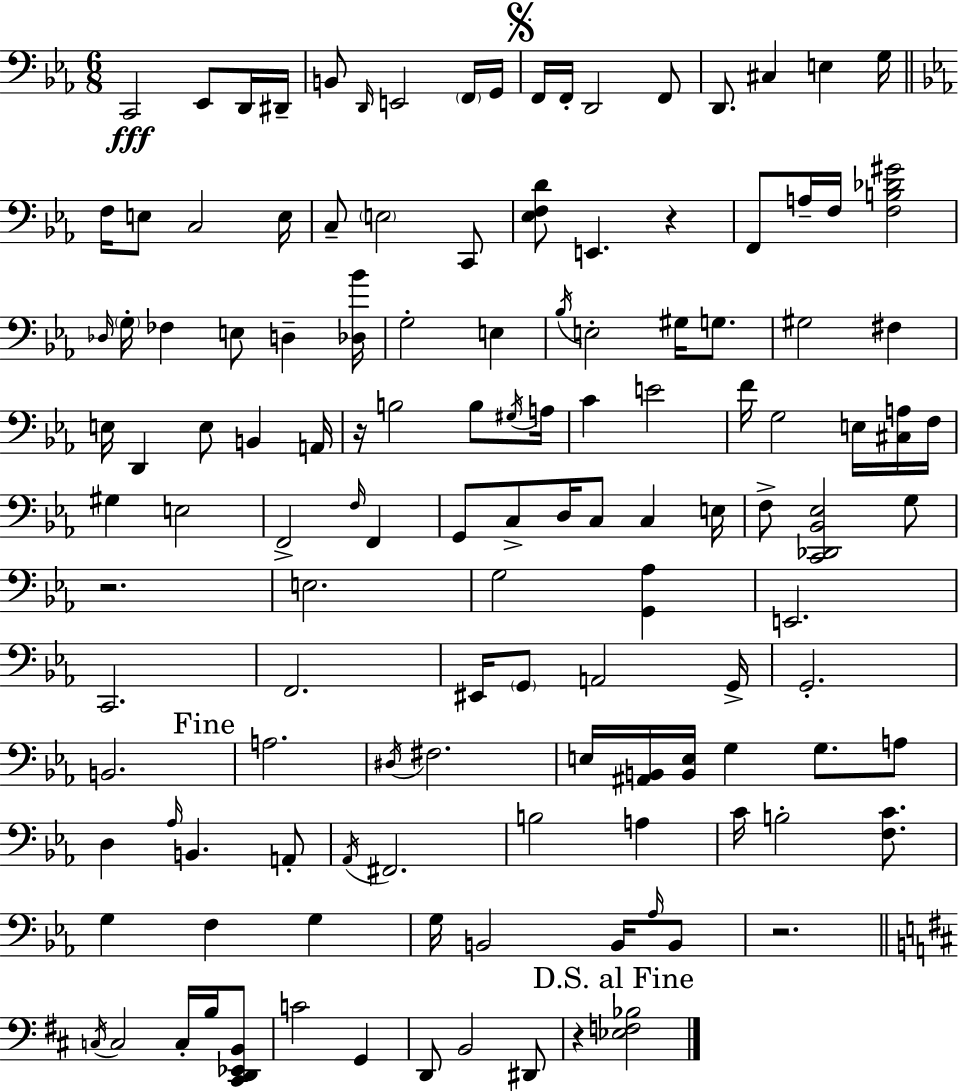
C2/h Eb2/e D2/s D#2/s B2/e {D2/s} E2/h F2/s G2/s F2/s F2/s D2/h F2/e D2/e. C#3/q E3/q G3/s F3/s E3/e C3/h E3/s C3/e E3/h C2/e [Eb3,F3,D4]/e E2/q. R/q F2/e A3/s F3/s [F3,B3,Db4,G#4]/h {Db3/s} G3/s Fb3/q E3/e D3/q [Db3,Bb4]/s G3/h E3/q {Bb3/s} E3/h G#3/s G3/e. G#3/h F#3/q E3/s D2/q E3/e B2/q A2/s R/s B3/h B3/e {G#3/s} A3/s C4/q E4/h F4/s G3/h E3/s [C#3,A3]/s F3/s G#3/q E3/h F2/h {F3/s} F2/q G2/e C3/e D3/s C3/e C3/q E3/s F3/e [C2,Db2,Bb2,Eb3]/h G3/e R/h. E3/h. G3/h [G2,Ab3]/q E2/h. C2/h. F2/h. E#2/s G2/e A2/h G2/s G2/h. B2/h. A3/h. {D#3/s} F#3/h. E3/s [A#2,B2]/s [B2,E3]/s G3/q G3/e. A3/e D3/q {Ab3/s} B2/q. A2/e {Ab2/s} F#2/h. B3/h A3/q C4/s B3/h [F3,C4]/e. G3/q F3/q G3/q G3/s B2/h B2/s {Ab3/s} B2/e R/h. {C3/s} C3/h C3/s B3/s [C#2,D2,Eb2,B2]/e C4/h G2/q D2/e B2/h D#2/e R/q [Eb3,F3,Bb3]/h